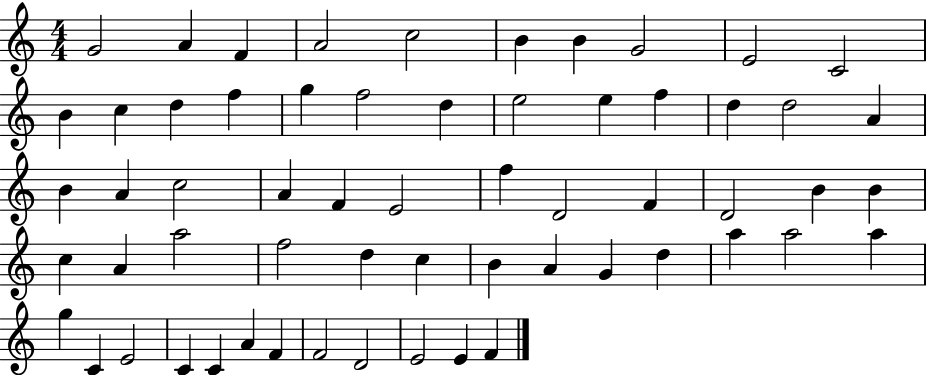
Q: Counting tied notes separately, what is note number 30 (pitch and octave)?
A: F5